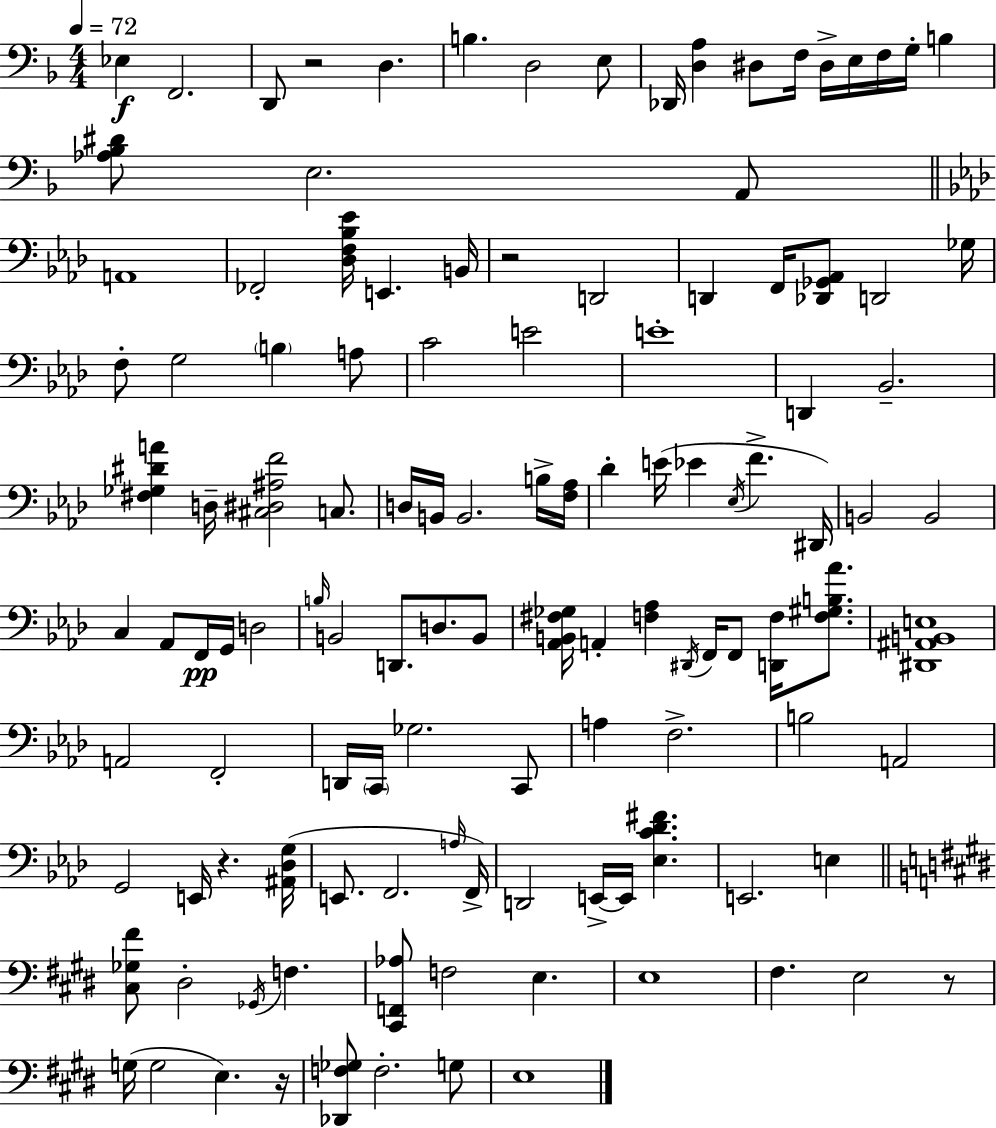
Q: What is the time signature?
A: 4/4